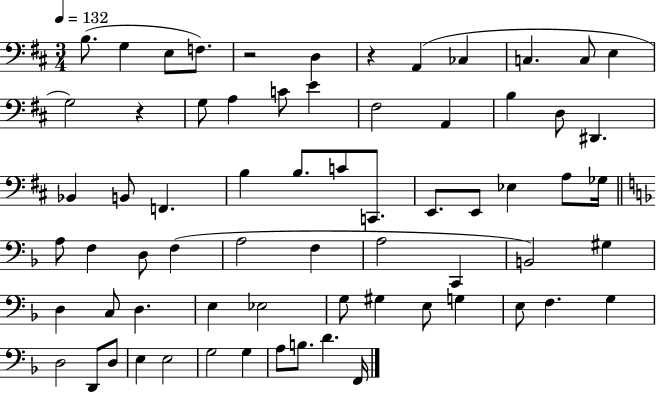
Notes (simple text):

B3/e. G3/q E3/e F3/e. R/h D3/q R/q A2/q Cb3/q C3/q. C3/e E3/q G3/h R/q G3/e A3/q C4/e E4/q F#3/h A2/q B3/q D3/e D#2/q. Bb2/q B2/e F2/q. B3/q B3/e. C4/e C2/e. E2/e. E2/e Eb3/q A3/e Gb3/s A3/e F3/q D3/e F3/q A3/h F3/q A3/h C2/q B2/h G#3/q D3/q C3/e D3/q. E3/q Eb3/h G3/e G#3/q E3/e G3/q E3/e F3/q. G3/q D3/h D2/e D3/e E3/q E3/h G3/h G3/q A3/e B3/e. D4/q. F2/s